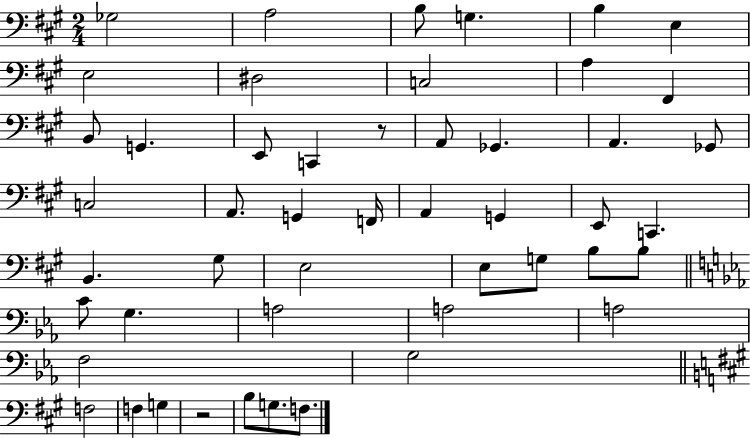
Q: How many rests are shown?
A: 2